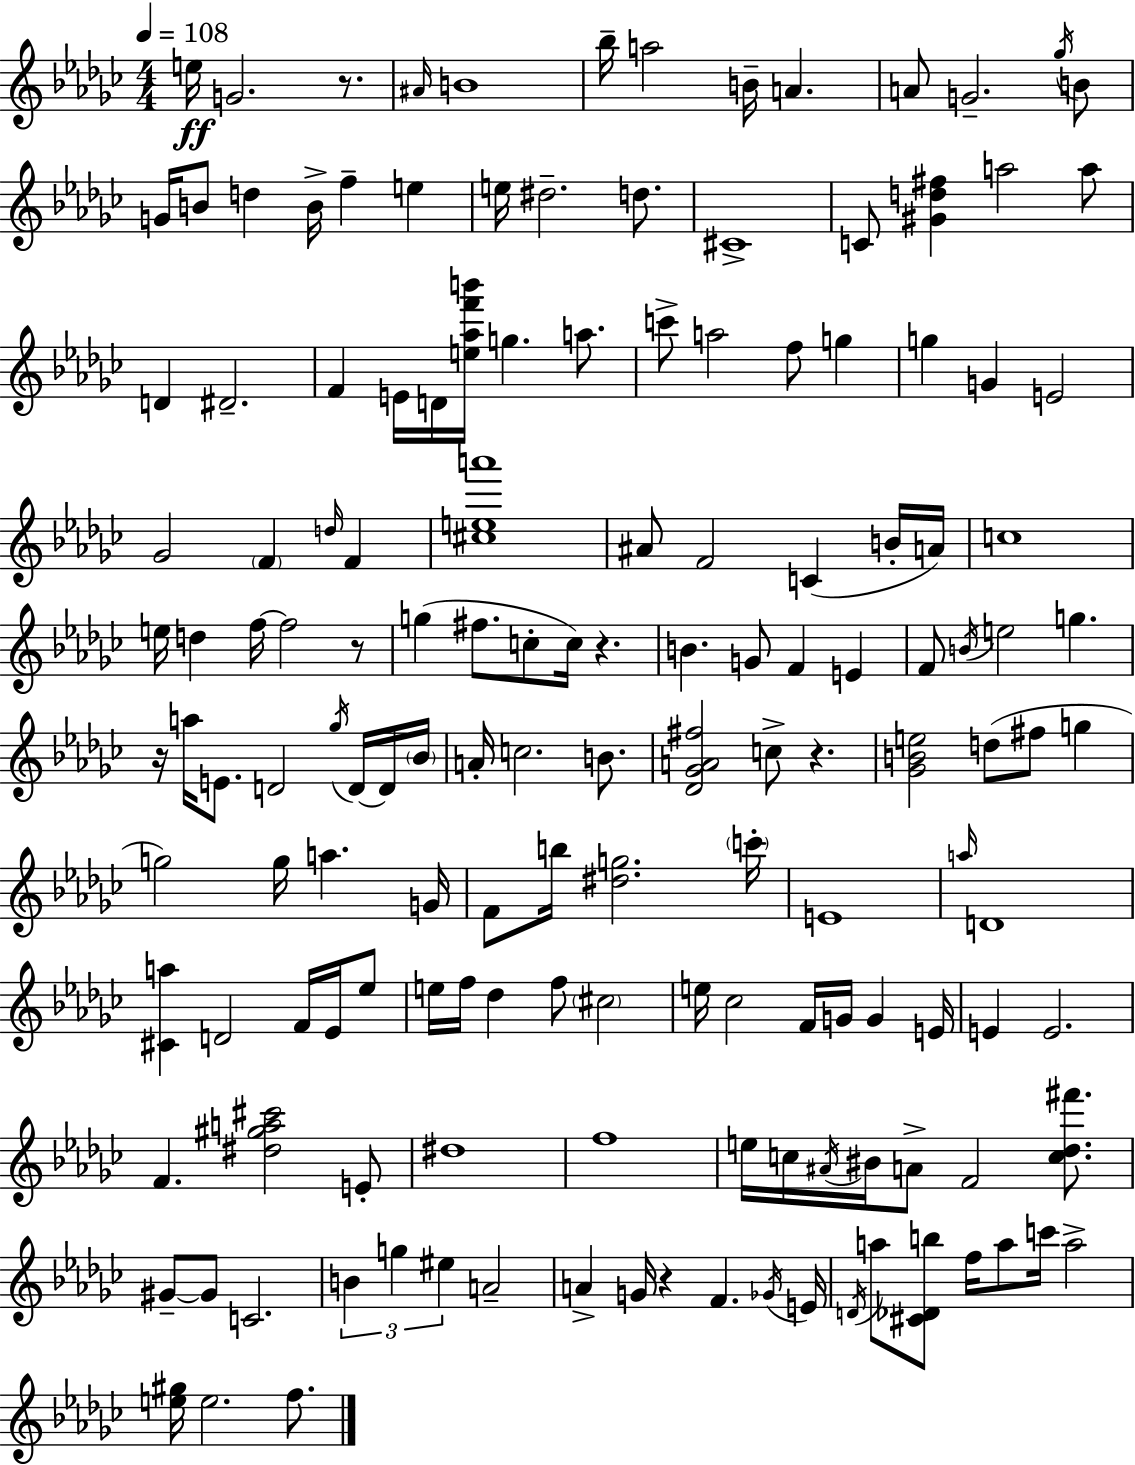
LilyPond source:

{
  \clef treble
  \numericTimeSignature
  \time 4/4
  \key ees \minor
  \tempo 4 = 108
  e''16\ff g'2. r8. | \grace { ais'16 } b'1 | bes''16-- a''2 b'16-- a'4. | a'8 g'2.-- \acciaccatura { ges''16 } b'8 | \break g'16 b'8 d''4 b'16-> f''4-- e''4 | e''16 dis''2.-- d''8. | cis'1-> | c'8 <gis' d'' fis''>4 a''2 a''8 | \break d'4 dis'2.-- | f'4 e'16 d'16 <e'' aes'' f''' b'''>16 g''4. a''8. | c'''8-> a''2 f''8 g''4 | g''4 g'4 e'2 | \break ges'2 \parenthesize f'4 \grace { d''16 } f'4 | <cis'' e'' a'''>1 | ais'8 f'2 c'4( b'16-. a'16) | c''1 | \break e''16 d''4 f''16~ f''2 r8 | g''4( fis''8. c''8-. c''16) r4. | b'4. g'8 f'4 e'4 | f'8 \acciaccatura { b'16 } e''2 g''4. | \break r16 a''16 e'8. d'2 \acciaccatura { ges''16 } d'16~ d'16 \parenthesize bes'16 | a'16-. c''2. b'8. | <des' ges' a' fis''>2 c''8-> r4. | <ges' b' e''>2 d''8( fis''8 g''4 | \break g''2) g''16 a''4. g'16 | f'8 b''16 <dis'' g''>2. \parenthesize c'''16-. | e'1 | \grace { a''16 } d'1 | \break <cis' a''>4 d'2 f'16 ees'16 ees''8 | e''16 f''16 des''4 f''8 \parenthesize cis''2 | e''16 ces''2 f'16 g'16 g'4 e'16 | e'4 e'2. | \break f'4. <dis'' gis'' a'' cis'''>2 e'8-. | dis''1 | f''1 | e''16 c''16 \acciaccatura { ais'16 } bis'16 a'8-> f'2 <c'' des'' fis'''>8. | \break gis'8--~ gis'8 c'2. | \tuplet 3/2 { b'4 g''4 eis''4 } a'2-- | a'4-> g'16 r4 f'4. \acciaccatura { ges'16 } e'16 | \acciaccatura { d'16 } a''8 <cis' des' b''>8 f''16 a''8 c'''16 a''2-> | \break <e'' gis''>16 e''2. f''8. | \bar "|."
}